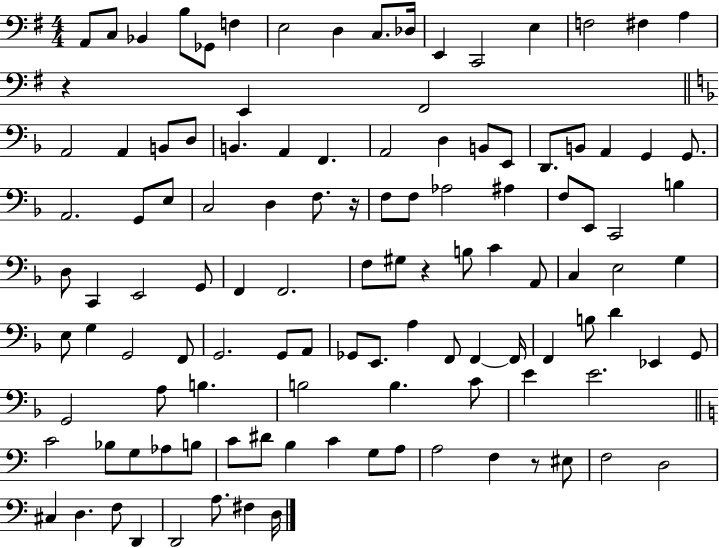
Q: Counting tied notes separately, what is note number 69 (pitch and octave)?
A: A2